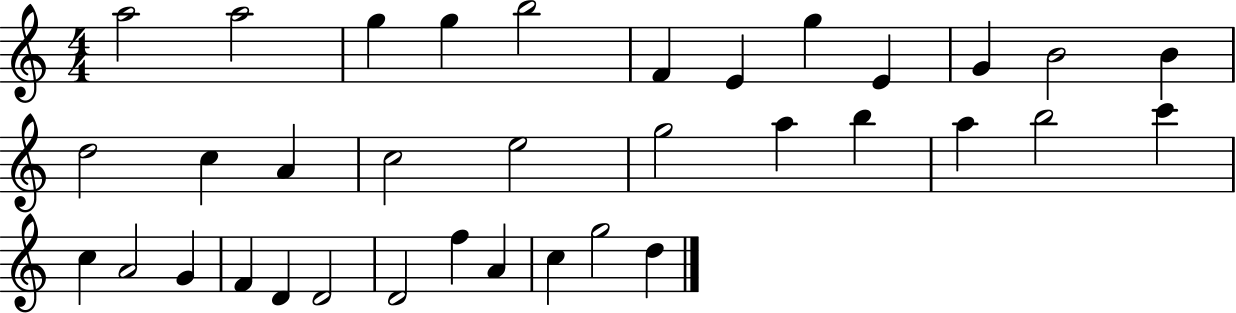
X:1
T:
M:4/4
L:1/8
K:C
a4 a4 | g2 g2 b4 | F2 E2 g2 E2 | G2 B4 B2 |
d4 c2 A2 | c4 e4 | g4 a2 b2 | a2 b4 c'2 |
c2 A4 G2 | F2 D2 D4 | D4 f2 A2 | c2 g4 d2 |]